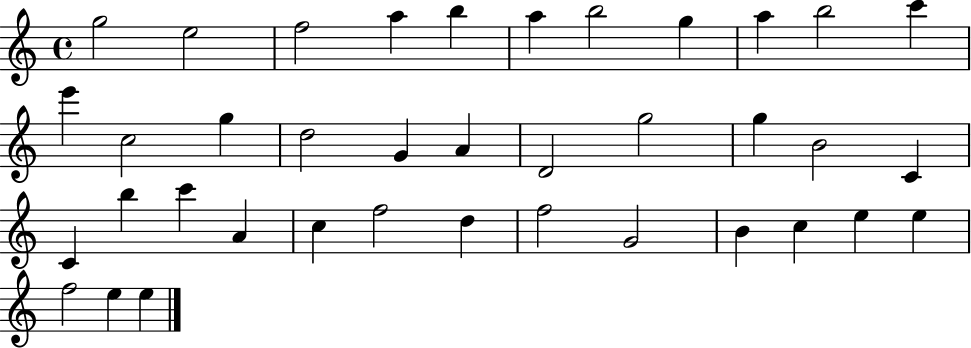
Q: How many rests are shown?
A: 0